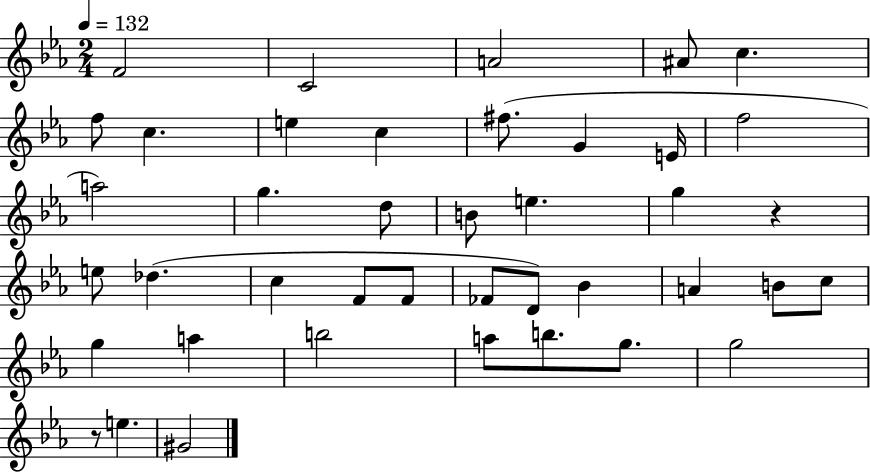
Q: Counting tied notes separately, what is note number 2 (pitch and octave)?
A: C4